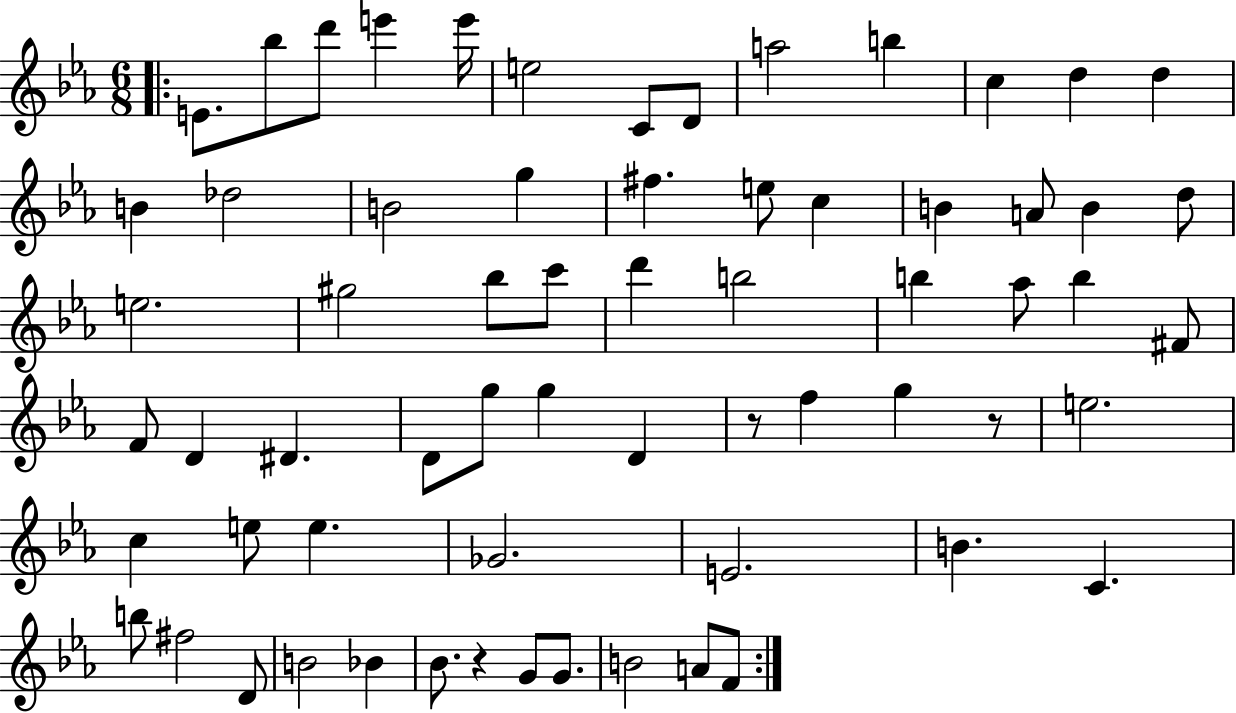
X:1
T:
M:6/8
L:1/8
K:Eb
|: =E3/2 b d' =e'2 =e'/2 | =e4 C D | =a4 =b2 | c2 d2 d2 |
=B2 _d4 | =B4 g2 | ^f3 =e c2 | =B2 =A =B2 d |
=e6 | ^g4 b c' | d'2 =b4 | =b2 a =b2 ^F |
F D2 ^D3 | D g g2 D2 | z f2 g2 z | =e6 |
c2 =e =e3 | _G6 | =E6 | =B3 C3 |
=b ^f4 D | =B4 _B2 | B3/2 z2 G G3/2 | =B4 =A F :|